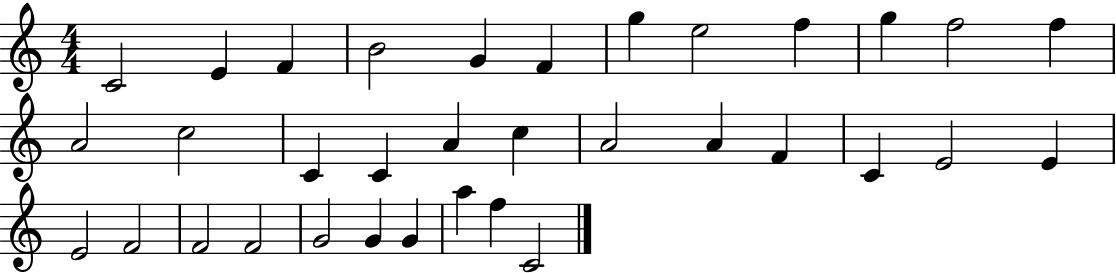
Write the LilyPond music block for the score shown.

{
  \clef treble
  \numericTimeSignature
  \time 4/4
  \key c \major
  c'2 e'4 f'4 | b'2 g'4 f'4 | g''4 e''2 f''4 | g''4 f''2 f''4 | \break a'2 c''2 | c'4 c'4 a'4 c''4 | a'2 a'4 f'4 | c'4 e'2 e'4 | \break e'2 f'2 | f'2 f'2 | g'2 g'4 g'4 | a''4 f''4 c'2 | \break \bar "|."
}